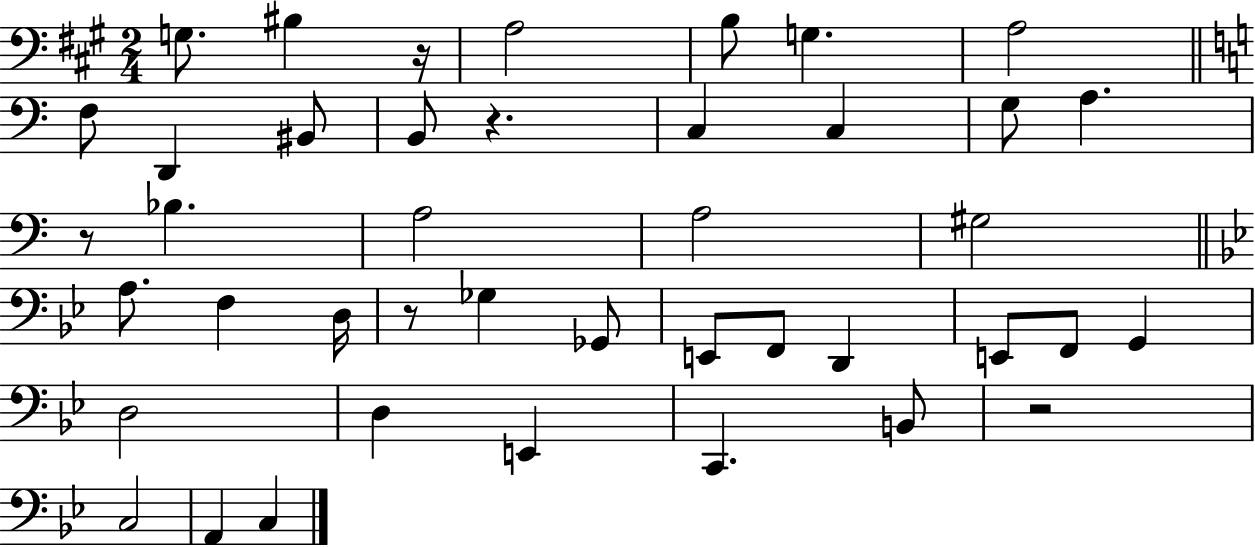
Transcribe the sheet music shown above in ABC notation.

X:1
T:
M:2/4
L:1/8
K:A clef=bass
=G,3/2 ^B,2 z/2 | A,4 | B, =G,3 | A,4 ||
K:C clef=bass
F, D,,2 ^B,, | B,, z3 | C,2 C,2 | G, A,3 |
z _B,3 | A,4 | A,4 | ^G,4 ||
K:Gm clef=bass
A,3/2 F,2 D,/2 | z _G,2 _G,, | =E,, F,, D,,2 | =E,, F,, G,,2 |
D,4 | D,2 =E,,2 | C,,3 =B,, | z4 |
C,4 | A,,2 C,2 |]